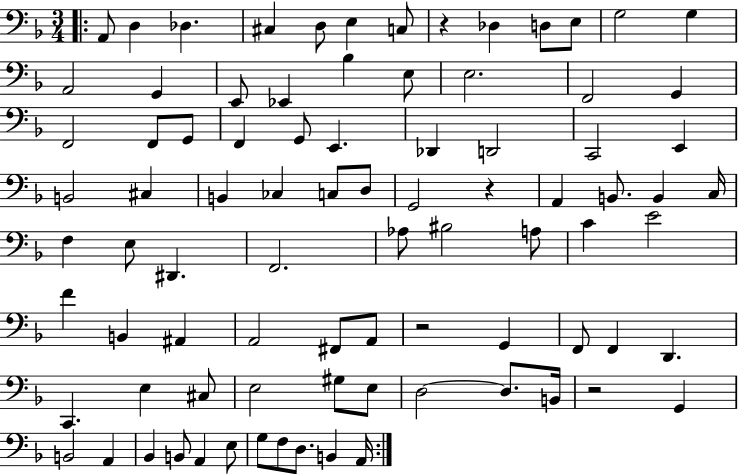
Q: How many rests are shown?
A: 4